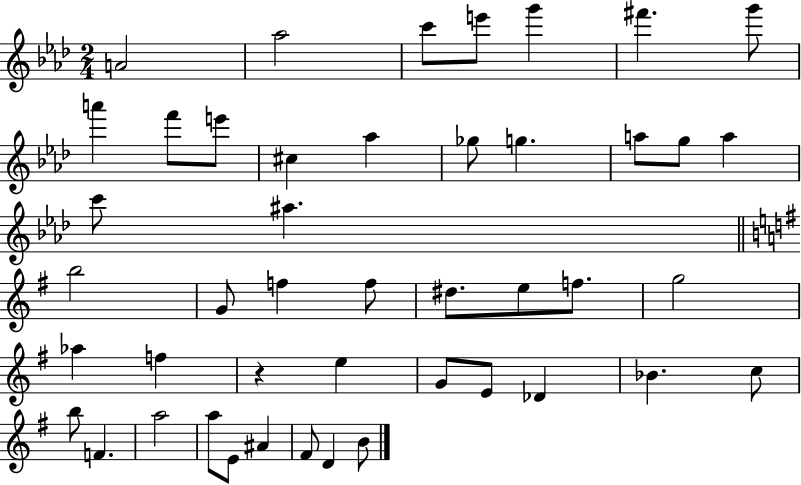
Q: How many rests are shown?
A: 1